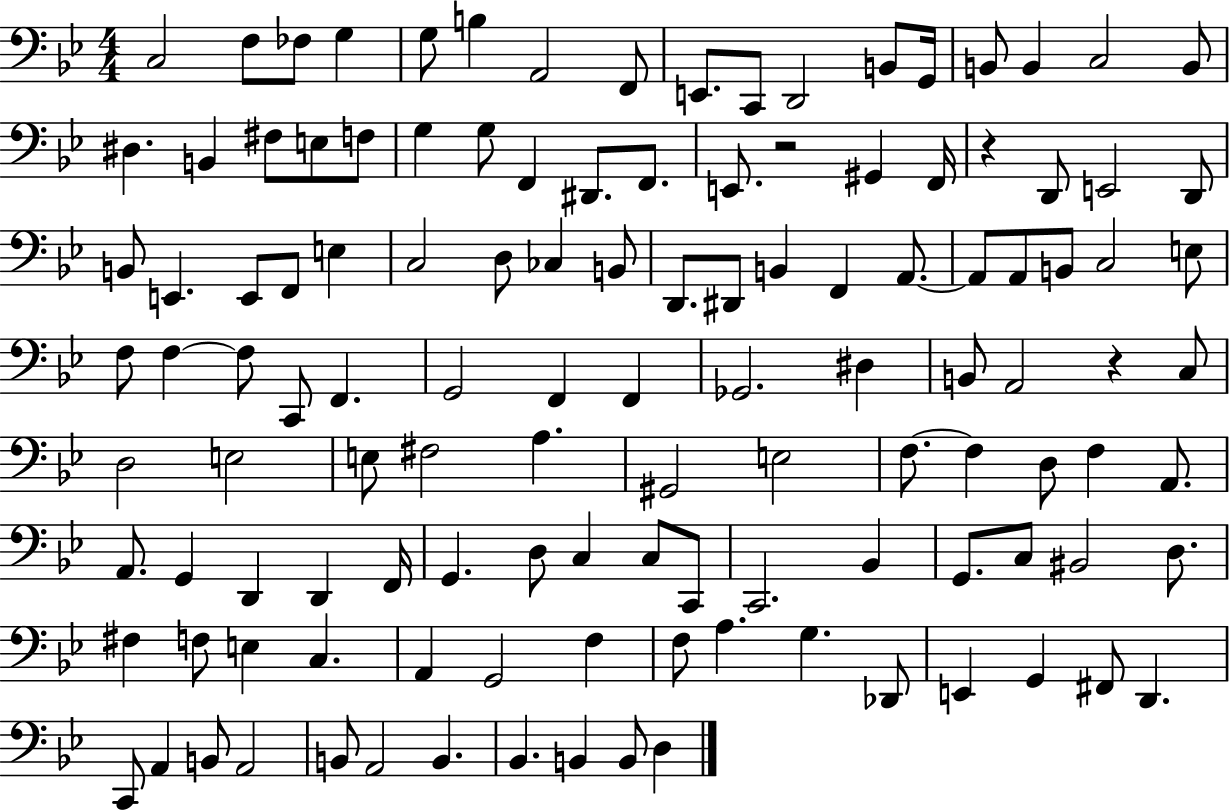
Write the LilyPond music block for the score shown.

{
  \clef bass
  \numericTimeSignature
  \time 4/4
  \key bes \major
  c2 f8 fes8 g4 | g8 b4 a,2 f,8 | e,8. c,8 d,2 b,8 g,16 | b,8 b,4 c2 b,8 | \break dis4. b,4 fis8 e8 f8 | g4 g8 f,4 dis,8. f,8. | e,8. r2 gis,4 f,16 | r4 d,8 e,2 d,8 | \break b,8 e,4. e,8 f,8 e4 | c2 d8 ces4 b,8 | d,8. dis,8 b,4 f,4 a,8.~ | a,8 a,8 b,8 c2 e8 | \break f8 f4~ f8 c,8 f,4. | g,2 f,4 f,4 | ges,2. dis4 | b,8 a,2 r4 c8 | \break d2 e2 | e8 fis2 a4. | gis,2 e2 | f8.~ f4 d8 f4 a,8. | \break a,8. g,4 d,4 d,4 f,16 | g,4. d8 c4 c8 c,8 | c,2. bes,4 | g,8. c8 bis,2 d8. | \break fis4 f8 e4 c4. | a,4 g,2 f4 | f8 a4. g4. des,8 | e,4 g,4 fis,8 d,4. | \break c,8 a,4 b,8 a,2 | b,8 a,2 b,4. | bes,4. b,4 b,8 d4 | \bar "|."
}